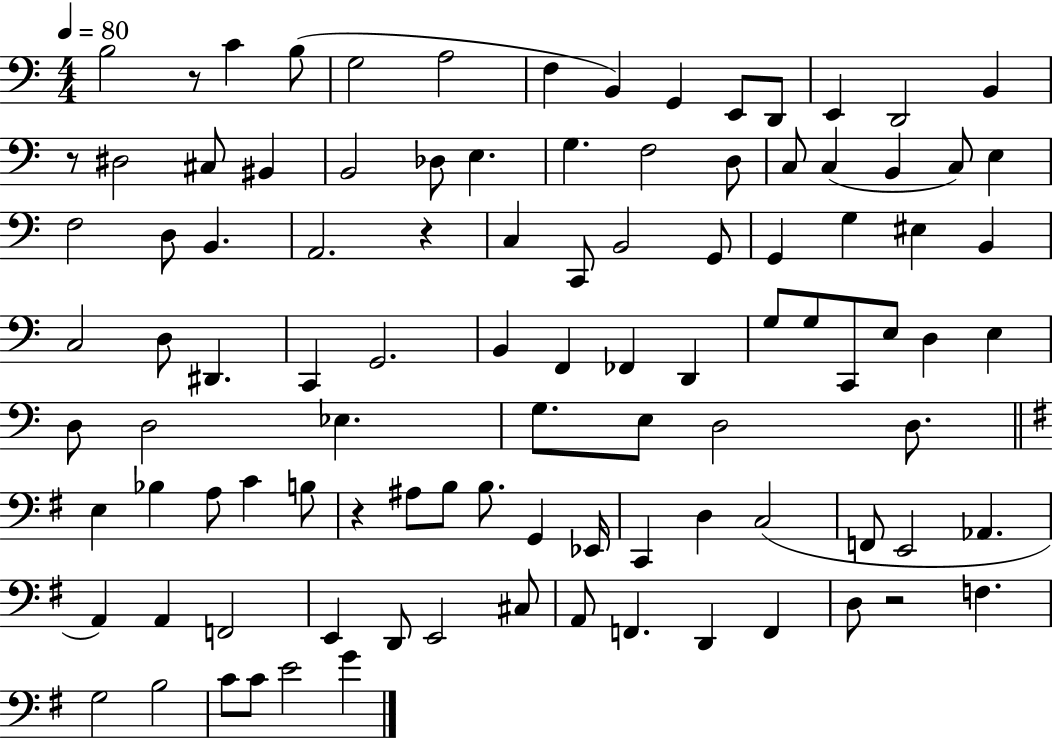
X:1
T:
M:4/4
L:1/8
Q:1/4=80
K:C clef=bass
B,4 z C2 (B, | G,4 A,4 | F,2 B,,2) G,,2 E,, D,, | E,,2 D,,4 B,,2 |
z ^D,4 ^C, ^B,,2 | B,,4 _D, E,3 | G,3 F,4 D, | C, (C,2 B,,2 C,) E,2 |
F,4 D, B,,3 | A,,6 z2 | C,2 C,, B,,4 G,, | G,,2 G,2 ^E,2 B,,2 |
C,4 D, ^D,,3 | C,,2 G,,6 | B,,2 F,,2 _F,,2 D,,2 | G, G, C,, E, D,2 E,2 |
D, D,4 _E,3 | G,3/2 E, D,4 D,3/2 ||
K:Em clef=bass
E,2 _B,2 A, C2 =B, | z2 ^A, B, B,3/2 G,,2 _E,,/2 | C,,2 D,2 (C,4 | =F,, E,,4 _A,,3 |
A,,2) A,,2 =F,,4 | E,,2 D,, E,,4 ^C, | A,, =F,,3 D,,2 =F,,2 | D, z4 =F,3 |
G,4 B,4 | C C E4 G2 |]